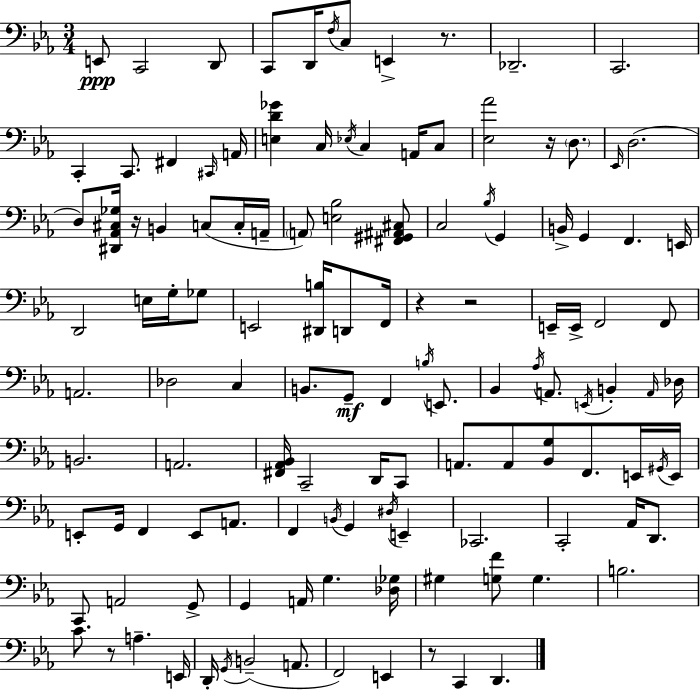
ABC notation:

X:1
T:
M:3/4
L:1/8
K:Eb clef=bass
!ppp!=E,, C,,4 D,, | C,, D,,/2 {/F,/2} C, !accent!=E,,2 z3/2 | !tenuto!_D,,6 | C,,6 |
.C,,2 C,,3/2 ^F,,2 {^C,,/2} =A,,/2 | [=E,D_G]2 C,/2 {/_E,/2} C,2 =A,,/2 C, | [E,A]4 z/2 D,3/2 | {E,,/2} (D,6 |
D,) [^D,,A,,^C,_G,]/2 z/2 =B,,2 (=C, .=C,/2 !tenuto!=A,,/2 | =A,,) [=E,B,]4 [^F,,^G,,^A,,^C,] | C,4 {/B,/2} G,,2 | !accent!=B,,/2 G,,2 F,,3 =E,,/2 |
D,,4 =E,/2 .G,/2 _G, | =E,,4 [^D,,=B,]/2 =D,, F,,/2 | z2 z4 | !tenuto!=E,,/2 !accent!=E,,/2 F,,4 F,, |
=A,,6 | _D,4 C,2 | =B,,3/2 !mf!!tenuto!G,, F,,2 {/=B,/2} =E,,3/2 | B,,2 {/A,/2} =A,,3/2 {/=E,,/2} .=B,,2 {=A,,/2} _D,/2 |
=B,,6 | =A,,6 | [^F,,A,,B,,]/2 !tenuto!C,,4 D,,/2 C,, | =A,,3/2 =A,, [B,,G,] F,,3/2 =E,,/2 {/^G,,/2} =E,,/2 |
.=E,, G,,/2 F,,2 =E,, =A,,3/2 | F,,2 {/=B,,/2} G,,2 {/^D,/2} !tenuto!=E,,2 | _C,,6 | .C,,4 A,,/2 D,,3/2 |
C,, =A,,4 !accent!G,, | G,,2 =A,,/2 G,3 [_D,_G,]/2 | ^G,2 [=G,F] =G,3 | =B,6 |
C3/2 z !tenuto!=A,3 =E,,/2 | .D,,/2 {/G,,/2} (!tenuto!=B,,4 =A,,3/2 | F,,4) =E,,2 | z C,,2 D,,3 |]